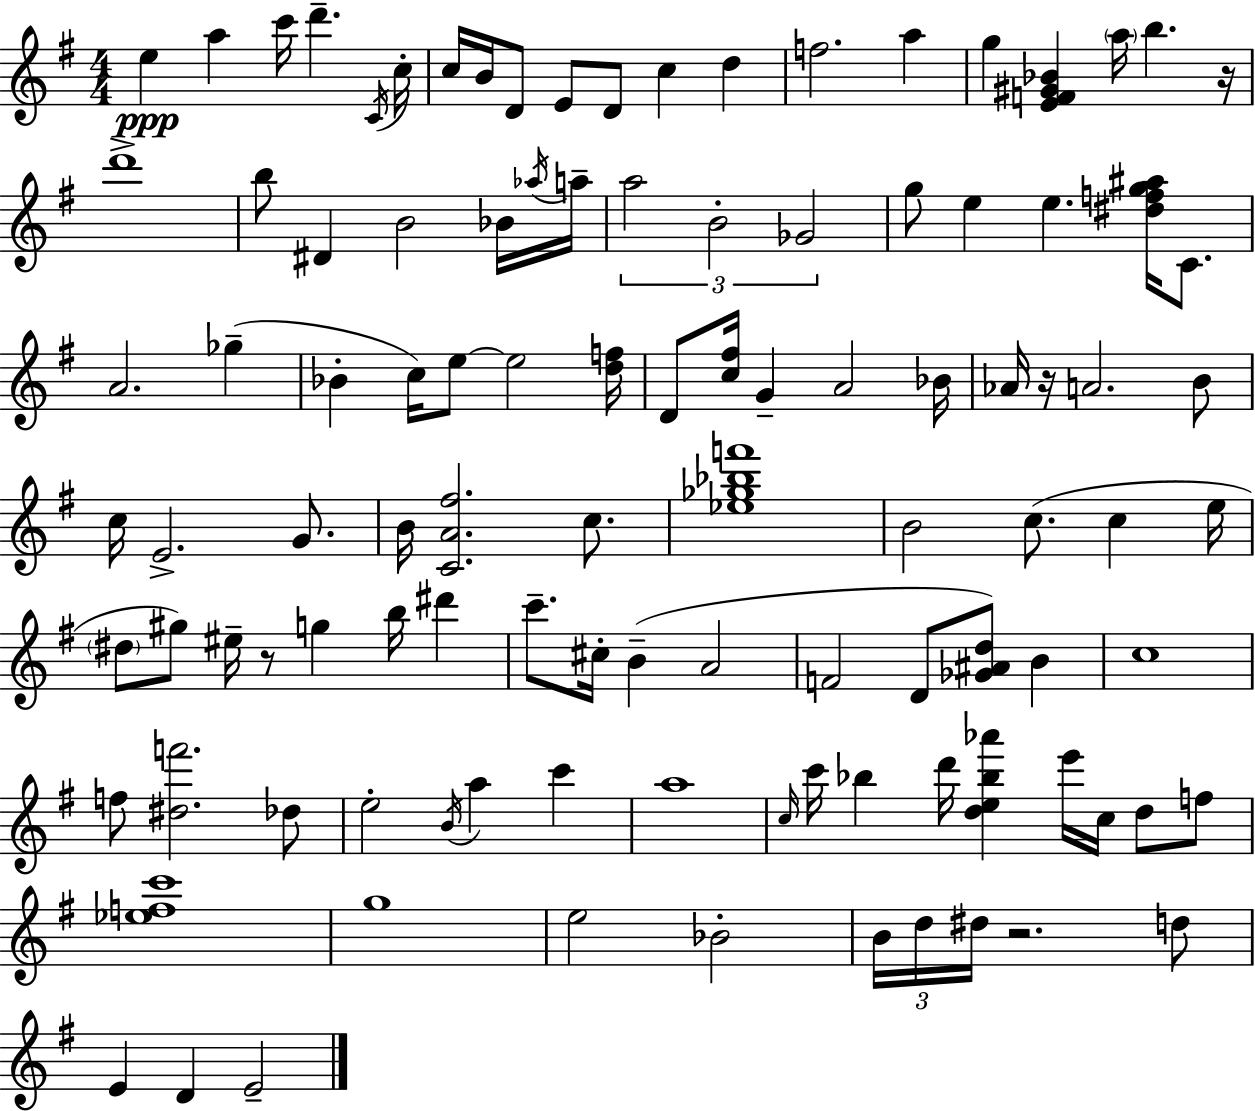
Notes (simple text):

E5/q A5/q C6/s D6/q. {C4/s} C5/s C5/s B4/s D4/e E4/e D4/e C5/q D5/q F5/h. A5/q G5/q [E4,F4,G#4,Bb4]/q A5/s B5/q. R/s D6/w B5/e D#4/q B4/h Bb4/s {Ab5/s} A5/s 3(A5/h B4/h Gb4/h) G5/e E5/q E5/q. [D#5,F5,G5,A#5]/s C4/e. A4/h. Gb5/q Bb4/q C5/s E5/e E5/h [D5,F5]/s D4/e [C5,F#5]/s G4/q A4/h Bb4/s Ab4/s R/s A4/h. B4/e C5/s E4/h. G4/e. B4/s [C4,A4,F#5]/h. C5/e. [Eb5,Gb5,Bb5,F6]/w B4/h C5/e. C5/q E5/s D#5/e G#5/e E#5/s R/e G5/q B5/s D#6/q C6/e. C#5/s B4/q A4/h F4/h D4/e [Gb4,A#4,D5]/e B4/q C5/w F5/e [D#5,F6]/h. Db5/e E5/h {B4/s} A5/q C6/q A5/w {C5/s} C6/s Bb5/q D6/s [D5,E5,Bb5,Ab6]/q E6/s C5/s D5/e F5/e [Eb5,F5,C6]/w G5/w E5/h Bb4/h 3(B4/s D5/s D#5/s) R/h. D5/e E4/q D4/q E4/h